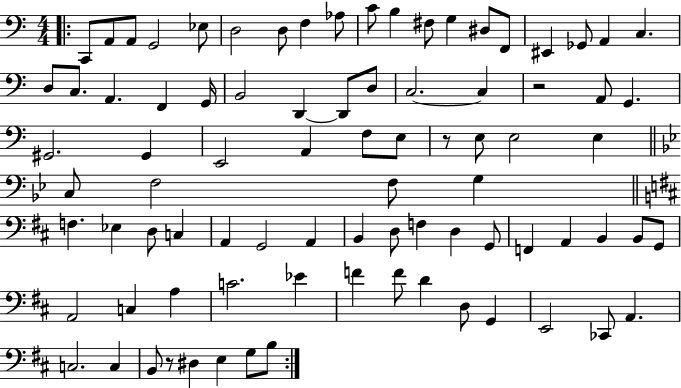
{
  \clef bass
  \numericTimeSignature
  \time 4/4
  \key c \major
  \repeat volta 2 { \bar ".|:" c,8 a,8 a,8 g,2 ees8 | d2 d8 f4 aes8 | c'8 b4 fis8 g4 dis8 f,8 | eis,4 ges,8 a,4 c4. | \break d8 c8. a,4. f,4 g,16 | b,2 d,4~ d,8 d8 | c2.~ c4 | r2 a,8 g,4. | \break gis,2. gis,4 | e,2 a,4 f8 e8 | r8 e8 e2 e4 | \bar "||" \break \key g \minor c8 f2 f8 g4 | \bar "||" \break \key d \major f4. ees4 d8 c4 | a,4 g,2 a,4 | b,4 d8 f4 d4 g,8 | f,4 a,4 b,4 b,8 g,8 | \break a,2 c4 a4 | c'2. ees'4 | f'4 f'8 d'4 d8 g,4 | e,2 ces,8 a,4. | \break c2. c4 | b,8 r8 dis4 e4 g8 b8 | }
}